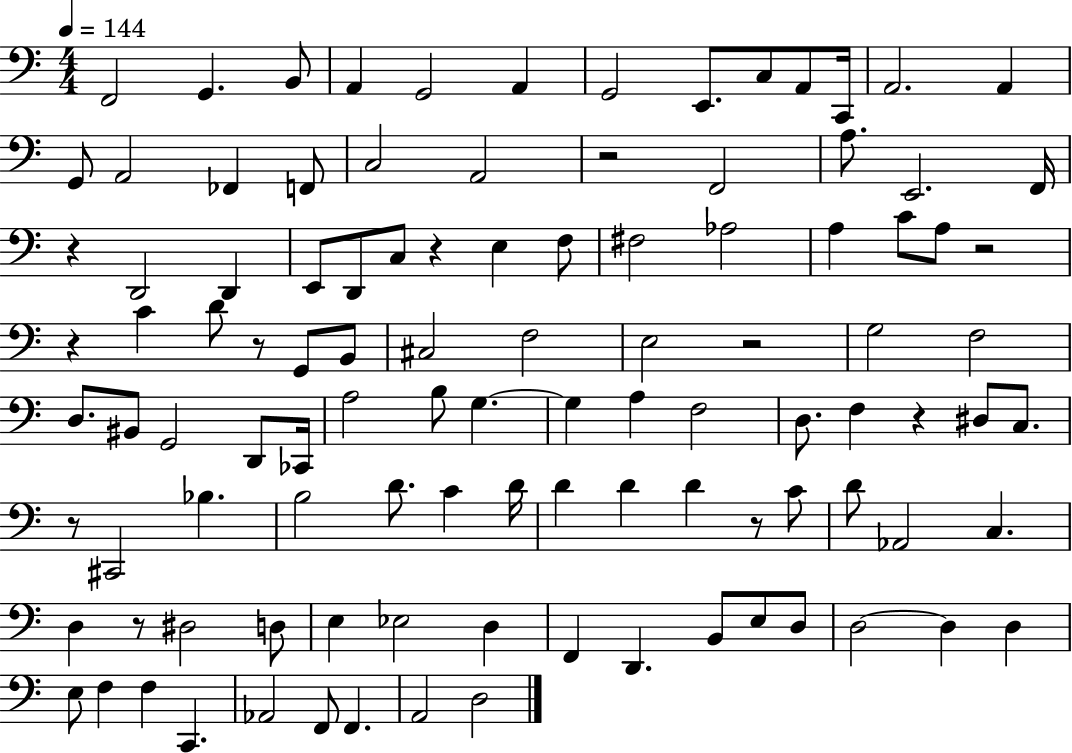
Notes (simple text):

F2/h G2/q. B2/e A2/q G2/h A2/q G2/h E2/e. C3/e A2/e C2/s A2/h. A2/q G2/e A2/h Fb2/q F2/e C3/h A2/h R/h F2/h A3/e. E2/h. F2/s R/q D2/h D2/q E2/e D2/e C3/e R/q E3/q F3/e F#3/h Ab3/h A3/q C4/e A3/e R/h R/q C4/q D4/e R/e G2/e B2/e C#3/h F3/h E3/h R/h G3/h F3/h D3/e. B#2/e G2/h D2/e Cb2/s A3/h B3/e G3/q. G3/q A3/q F3/h D3/e. F3/q R/q D#3/e C3/e. R/e C#2/h Bb3/q. B3/h D4/e. C4/q D4/s D4/q D4/q D4/q R/e C4/e D4/e Ab2/h C3/q. D3/q R/e D#3/h D3/e E3/q Eb3/h D3/q F2/q D2/q. B2/e E3/e D3/e D3/h D3/q D3/q E3/e F3/q F3/q C2/q. Ab2/h F2/e F2/q. A2/h D3/h